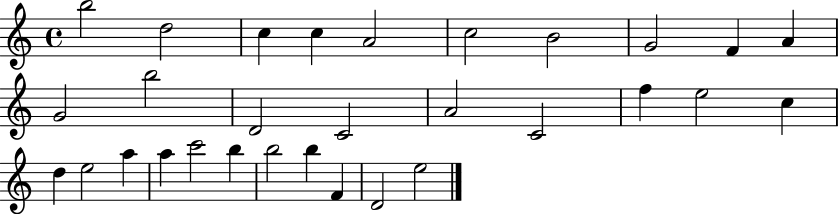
B5/h D5/h C5/q C5/q A4/h C5/h B4/h G4/h F4/q A4/q G4/h B5/h D4/h C4/h A4/h C4/h F5/q E5/h C5/q D5/q E5/h A5/q A5/q C6/h B5/q B5/h B5/q F4/q D4/h E5/h